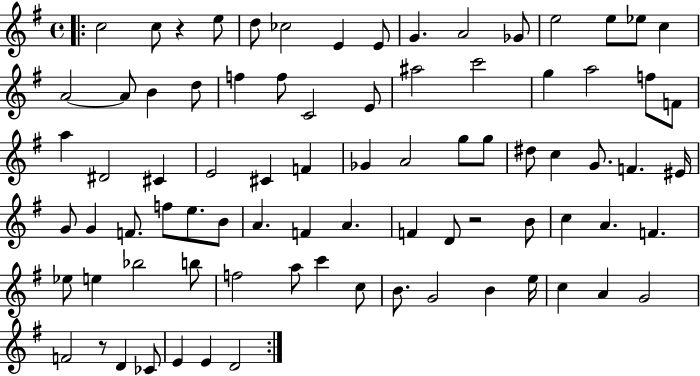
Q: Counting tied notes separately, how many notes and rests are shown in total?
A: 82